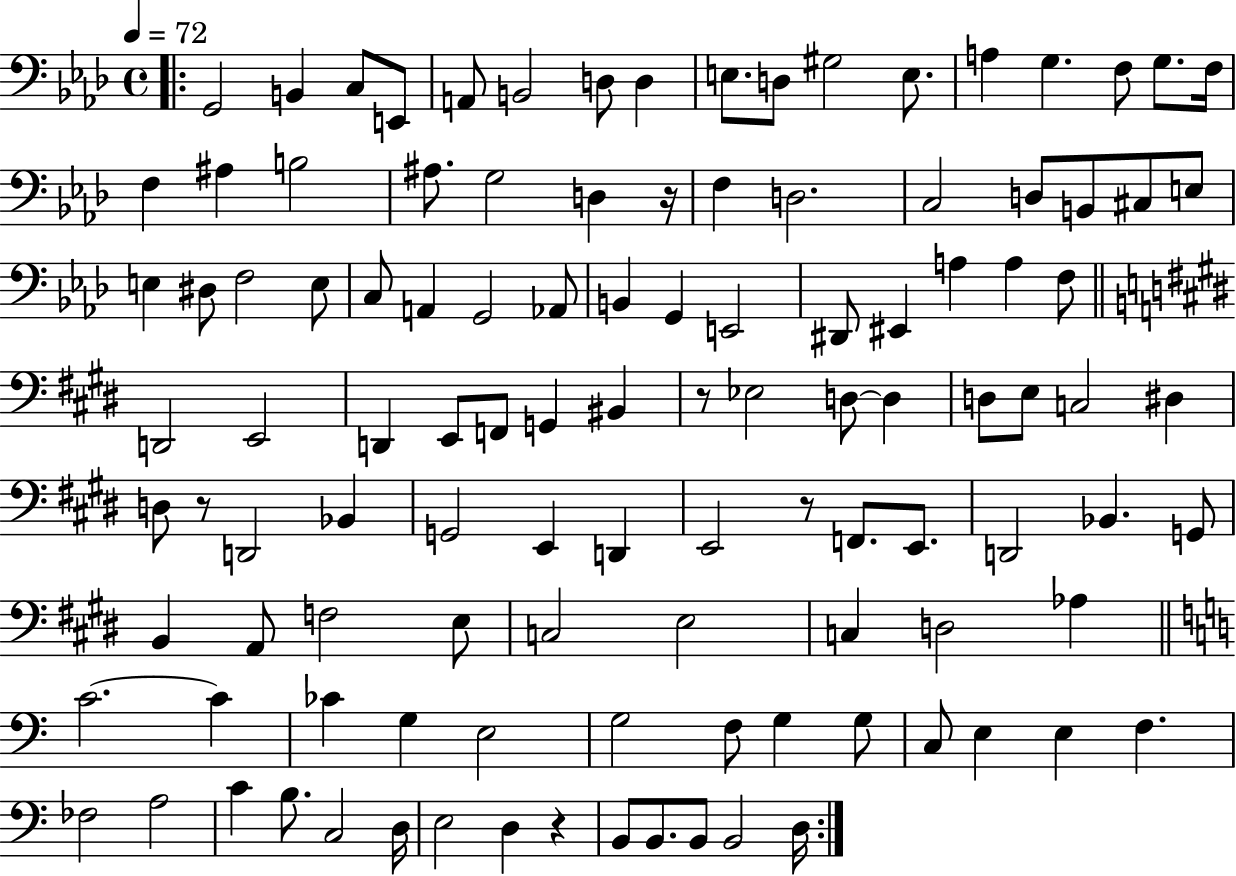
G2/h B2/q C3/e E2/e A2/e B2/h D3/e D3/q E3/e. D3/e G#3/h E3/e. A3/q G3/q. F3/e G3/e. F3/s F3/q A#3/q B3/h A#3/e. G3/h D3/q R/s F3/q D3/h. C3/h D3/e B2/e C#3/e E3/e E3/q D#3/e F3/h E3/e C3/e A2/q G2/h Ab2/e B2/q G2/q E2/h D#2/e E#2/q A3/q A3/q F3/e D2/h E2/h D2/q E2/e F2/e G2/q B#2/q R/e Eb3/h D3/e D3/q D3/e E3/e C3/h D#3/q D3/e R/e D2/h Bb2/q G2/h E2/q D2/q E2/h R/e F2/e. E2/e. D2/h Bb2/q. G2/e B2/q A2/e F3/h E3/e C3/h E3/h C3/q D3/h Ab3/q C4/h. C4/q Cb4/q G3/q E3/h G3/h F3/e G3/q G3/e C3/e E3/q E3/q F3/q. Fb3/h A3/h C4/q B3/e. C3/h D3/s E3/h D3/q R/q B2/e B2/e. B2/e B2/h D3/s